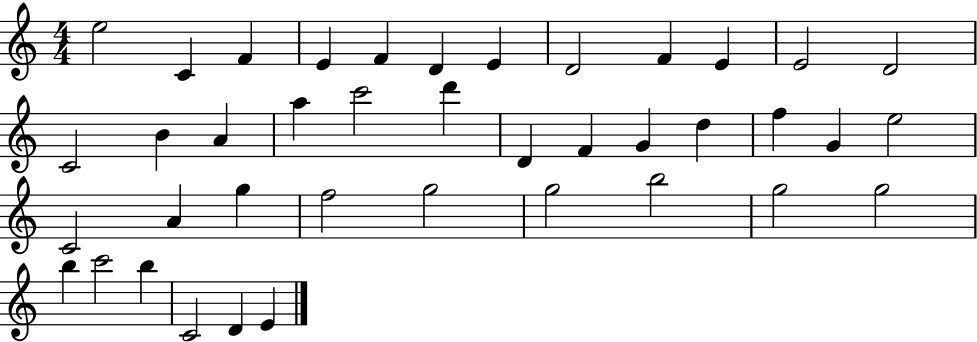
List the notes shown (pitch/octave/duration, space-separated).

E5/h C4/q F4/q E4/q F4/q D4/q E4/q D4/h F4/q E4/q E4/h D4/h C4/h B4/q A4/q A5/q C6/h D6/q D4/q F4/q G4/q D5/q F5/q G4/q E5/h C4/h A4/q G5/q F5/h G5/h G5/h B5/h G5/h G5/h B5/q C6/h B5/q C4/h D4/q E4/q